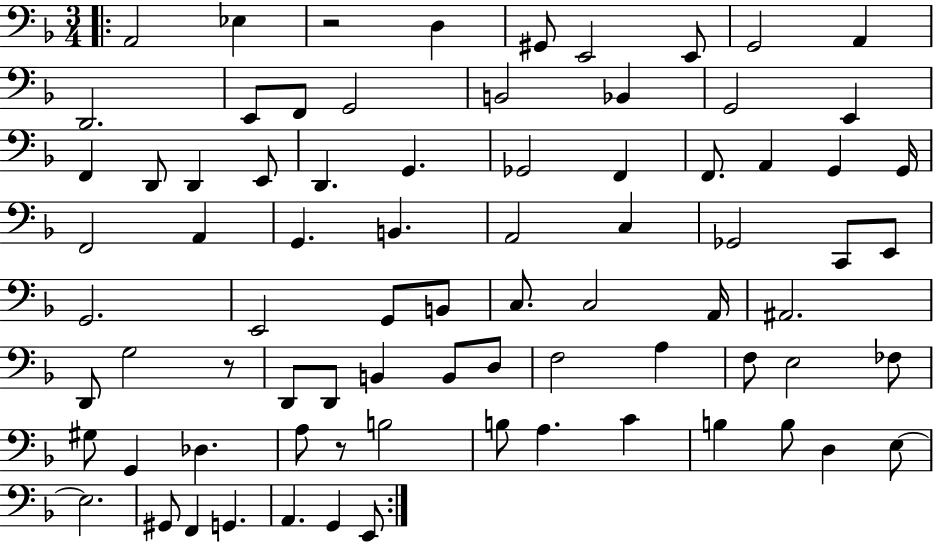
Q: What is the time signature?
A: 3/4